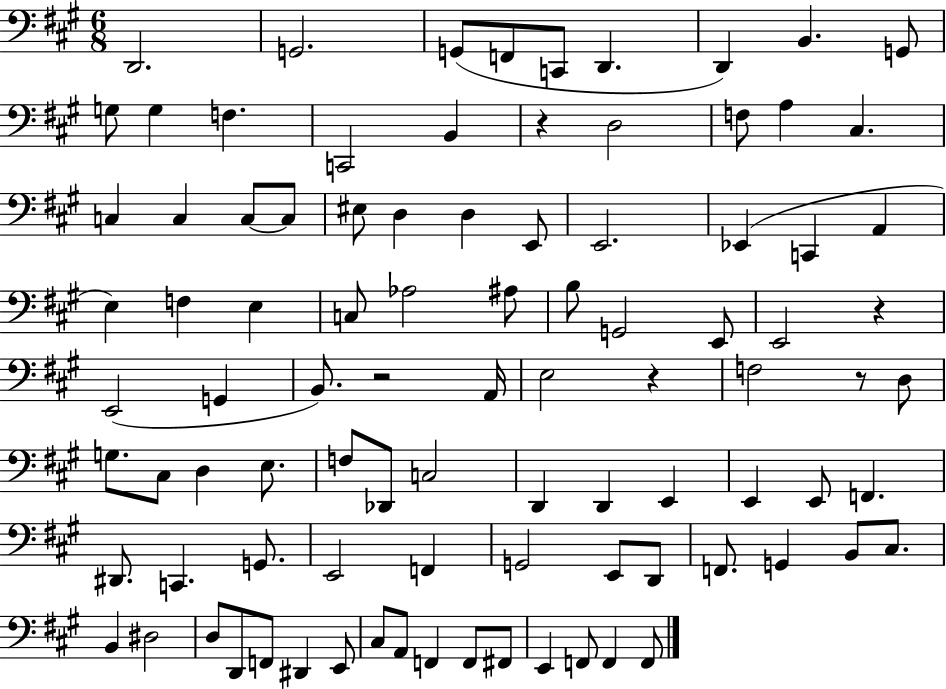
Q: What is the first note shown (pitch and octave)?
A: D2